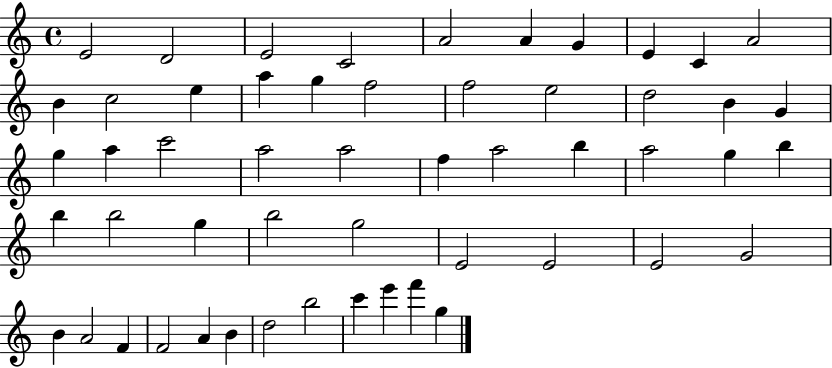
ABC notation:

X:1
T:
M:C
L:1/8
K:C
E4 D4 | E4 C4 | A4 A2 G2 | E2 C2 A4 |
B2 c4 e2 | a2 g2 f4 | f4 e4 | d4 B2 G2 |
g2 a2 c'4 | a4 a4 | f2 a4 b2 | a4 g2 b2 |
b2 b4 g2 | b4 g4 | E4 E4 | E4 G4 |
B2 A4 F2 | F4 A2 B2 | d4 b4 | c'2 e'2 f'2 g2 |]